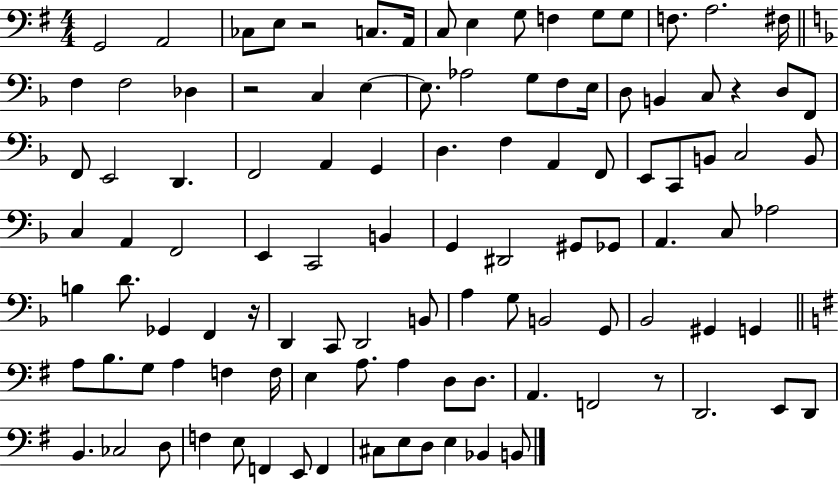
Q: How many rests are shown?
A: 5